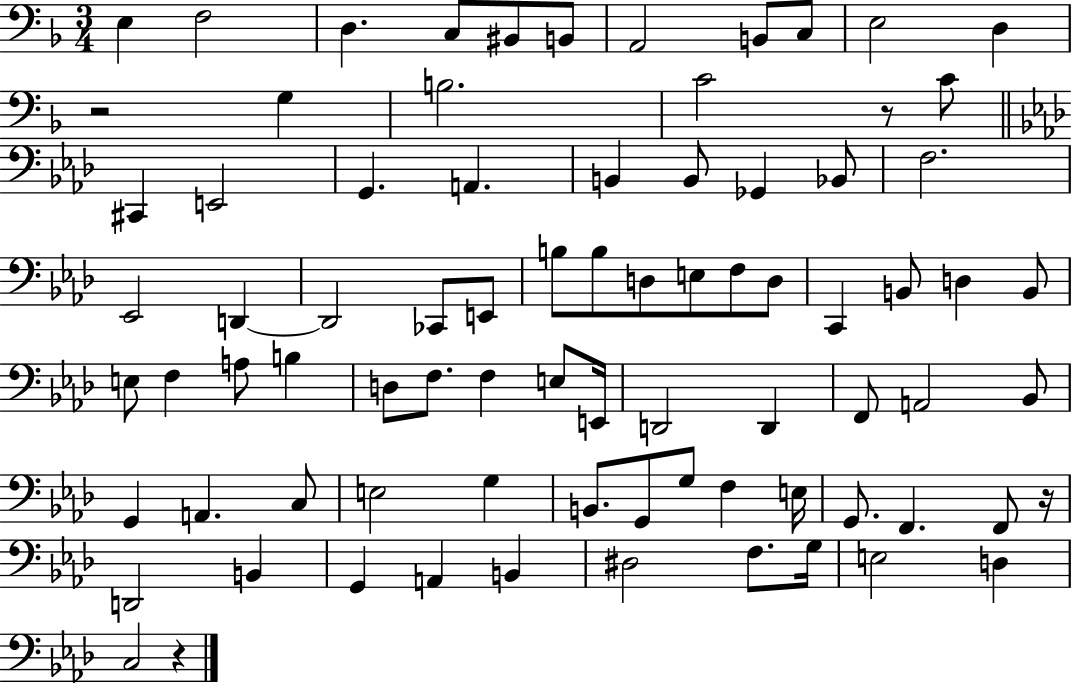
X:1
T:
M:3/4
L:1/8
K:F clef=bass
E,2 F,4 | D,3 C, ^B,, =B,, | A,,4 =B,, C, | E,4 D,2 |
z4 G,2 | =B,6 | C4 z C ||
K:Ab clef=bass
^C,,2 =E,,4 | G,,3 =A,,3 | =B,,2 =B,, _G,,2 _B,, | F,6 |
E,,4 =D,,2- | =D,,4 _C,, =E,, | =B, =B, =D, =E, F, =D, | C,,2 =B,, =D,2 =B,, |
=E, F,2 =A, =B,2 | =D, F,3/2 F,2 =E, =E,,/2 | =D,,4 =D,,2 | F,, =A,,4 B,, |
G,,2 =A,,3 C, | =E,4 G,2 | =B,,3/2 G,, G, F,2 =E,/2 | G,,3/2 F,,3 F,, z/2 |
=D,,4 =B,,2 | G,,2 =A,,2 =B,,2 | ^D,4 F,3/2 G,/2 | =E,4 =D,2 |
C,4 z2 |]